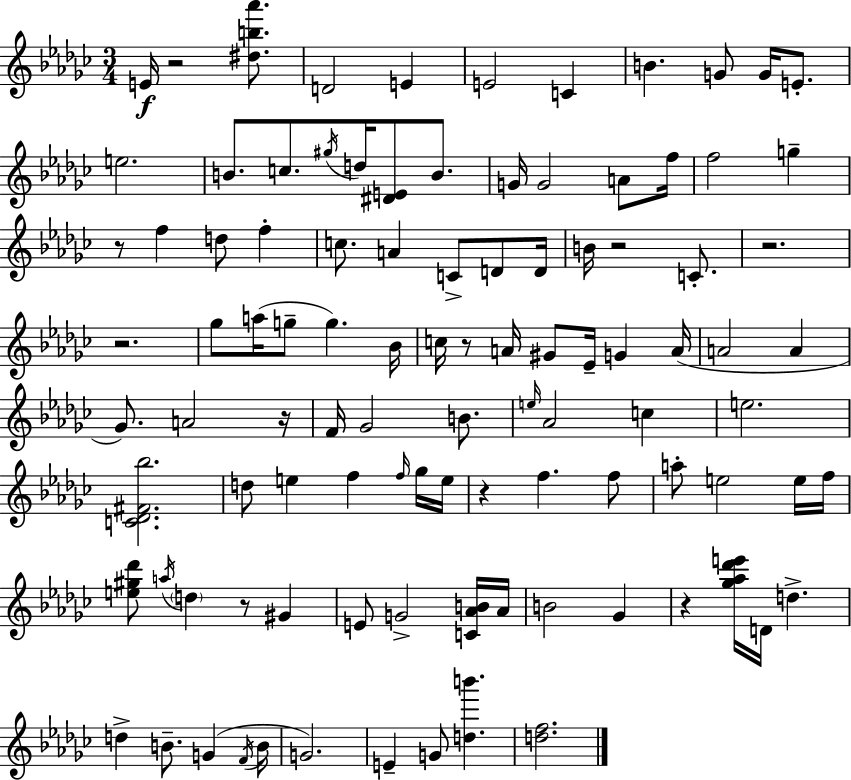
E4/s R/h [D#5,B5,Ab6]/e. D4/h E4/q E4/h C4/q B4/q. G4/e G4/s E4/e. E5/h. B4/e. C5/e. {G#5/s} D5/s [D#4,E4]/e B4/e. G4/s G4/h A4/e F5/s F5/h G5/q R/e F5/q D5/e F5/q C5/e. A4/q C4/e D4/e D4/s B4/s R/h C4/e. R/h. R/h. Gb5/e A5/s G5/e G5/q. Bb4/s C5/s R/e A4/s G#4/e Eb4/s G4/q A4/s A4/h A4/q Gb4/e. A4/h R/s F4/s Gb4/h B4/e. {E5/s} Ab4/h C5/q E5/h. [C4,Db4,F#4,Bb5]/h. D5/e E5/q F5/q {F5/s} Gb5/s E5/s R/q F5/q. F5/e A5/e E5/h E5/s F5/s [E5,G#5,Db6]/e {A5/s} D5/q R/e G#4/q E4/e G4/h [C4,Ab4,B4]/s Ab4/s B4/h Gb4/q R/q [Gb5,Ab5,Db6,E6]/s D4/s D5/q. D5/q B4/e. G4/q {F4/s} B4/s G4/h. E4/q G4/e [D5,B6]/q. [D5,F5]/h.